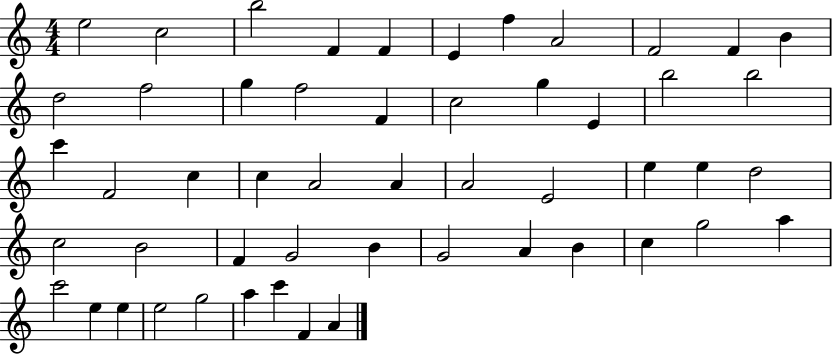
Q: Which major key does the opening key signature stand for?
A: C major